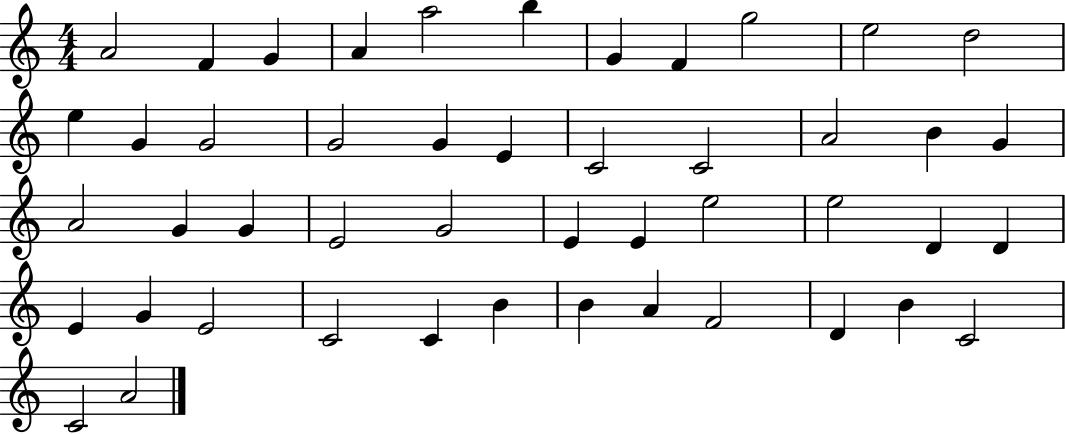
X:1
T:
M:4/4
L:1/8
K:C
A4 F2 G2 | A2 a4 b2 | G2 F2 g4 | e4 d4 |
e2 G2 G4 | G4 G2 E2 | C4 C4 | A4 B2 G2 |
A4 G2 G2 | E4 G4 | E2 E2 e4 | e4 D2 D2 |
E2 G2 E4 | C4 C2 B2 | B2 A2 F4 | D2 B2 C4 |
C4 A4 |]